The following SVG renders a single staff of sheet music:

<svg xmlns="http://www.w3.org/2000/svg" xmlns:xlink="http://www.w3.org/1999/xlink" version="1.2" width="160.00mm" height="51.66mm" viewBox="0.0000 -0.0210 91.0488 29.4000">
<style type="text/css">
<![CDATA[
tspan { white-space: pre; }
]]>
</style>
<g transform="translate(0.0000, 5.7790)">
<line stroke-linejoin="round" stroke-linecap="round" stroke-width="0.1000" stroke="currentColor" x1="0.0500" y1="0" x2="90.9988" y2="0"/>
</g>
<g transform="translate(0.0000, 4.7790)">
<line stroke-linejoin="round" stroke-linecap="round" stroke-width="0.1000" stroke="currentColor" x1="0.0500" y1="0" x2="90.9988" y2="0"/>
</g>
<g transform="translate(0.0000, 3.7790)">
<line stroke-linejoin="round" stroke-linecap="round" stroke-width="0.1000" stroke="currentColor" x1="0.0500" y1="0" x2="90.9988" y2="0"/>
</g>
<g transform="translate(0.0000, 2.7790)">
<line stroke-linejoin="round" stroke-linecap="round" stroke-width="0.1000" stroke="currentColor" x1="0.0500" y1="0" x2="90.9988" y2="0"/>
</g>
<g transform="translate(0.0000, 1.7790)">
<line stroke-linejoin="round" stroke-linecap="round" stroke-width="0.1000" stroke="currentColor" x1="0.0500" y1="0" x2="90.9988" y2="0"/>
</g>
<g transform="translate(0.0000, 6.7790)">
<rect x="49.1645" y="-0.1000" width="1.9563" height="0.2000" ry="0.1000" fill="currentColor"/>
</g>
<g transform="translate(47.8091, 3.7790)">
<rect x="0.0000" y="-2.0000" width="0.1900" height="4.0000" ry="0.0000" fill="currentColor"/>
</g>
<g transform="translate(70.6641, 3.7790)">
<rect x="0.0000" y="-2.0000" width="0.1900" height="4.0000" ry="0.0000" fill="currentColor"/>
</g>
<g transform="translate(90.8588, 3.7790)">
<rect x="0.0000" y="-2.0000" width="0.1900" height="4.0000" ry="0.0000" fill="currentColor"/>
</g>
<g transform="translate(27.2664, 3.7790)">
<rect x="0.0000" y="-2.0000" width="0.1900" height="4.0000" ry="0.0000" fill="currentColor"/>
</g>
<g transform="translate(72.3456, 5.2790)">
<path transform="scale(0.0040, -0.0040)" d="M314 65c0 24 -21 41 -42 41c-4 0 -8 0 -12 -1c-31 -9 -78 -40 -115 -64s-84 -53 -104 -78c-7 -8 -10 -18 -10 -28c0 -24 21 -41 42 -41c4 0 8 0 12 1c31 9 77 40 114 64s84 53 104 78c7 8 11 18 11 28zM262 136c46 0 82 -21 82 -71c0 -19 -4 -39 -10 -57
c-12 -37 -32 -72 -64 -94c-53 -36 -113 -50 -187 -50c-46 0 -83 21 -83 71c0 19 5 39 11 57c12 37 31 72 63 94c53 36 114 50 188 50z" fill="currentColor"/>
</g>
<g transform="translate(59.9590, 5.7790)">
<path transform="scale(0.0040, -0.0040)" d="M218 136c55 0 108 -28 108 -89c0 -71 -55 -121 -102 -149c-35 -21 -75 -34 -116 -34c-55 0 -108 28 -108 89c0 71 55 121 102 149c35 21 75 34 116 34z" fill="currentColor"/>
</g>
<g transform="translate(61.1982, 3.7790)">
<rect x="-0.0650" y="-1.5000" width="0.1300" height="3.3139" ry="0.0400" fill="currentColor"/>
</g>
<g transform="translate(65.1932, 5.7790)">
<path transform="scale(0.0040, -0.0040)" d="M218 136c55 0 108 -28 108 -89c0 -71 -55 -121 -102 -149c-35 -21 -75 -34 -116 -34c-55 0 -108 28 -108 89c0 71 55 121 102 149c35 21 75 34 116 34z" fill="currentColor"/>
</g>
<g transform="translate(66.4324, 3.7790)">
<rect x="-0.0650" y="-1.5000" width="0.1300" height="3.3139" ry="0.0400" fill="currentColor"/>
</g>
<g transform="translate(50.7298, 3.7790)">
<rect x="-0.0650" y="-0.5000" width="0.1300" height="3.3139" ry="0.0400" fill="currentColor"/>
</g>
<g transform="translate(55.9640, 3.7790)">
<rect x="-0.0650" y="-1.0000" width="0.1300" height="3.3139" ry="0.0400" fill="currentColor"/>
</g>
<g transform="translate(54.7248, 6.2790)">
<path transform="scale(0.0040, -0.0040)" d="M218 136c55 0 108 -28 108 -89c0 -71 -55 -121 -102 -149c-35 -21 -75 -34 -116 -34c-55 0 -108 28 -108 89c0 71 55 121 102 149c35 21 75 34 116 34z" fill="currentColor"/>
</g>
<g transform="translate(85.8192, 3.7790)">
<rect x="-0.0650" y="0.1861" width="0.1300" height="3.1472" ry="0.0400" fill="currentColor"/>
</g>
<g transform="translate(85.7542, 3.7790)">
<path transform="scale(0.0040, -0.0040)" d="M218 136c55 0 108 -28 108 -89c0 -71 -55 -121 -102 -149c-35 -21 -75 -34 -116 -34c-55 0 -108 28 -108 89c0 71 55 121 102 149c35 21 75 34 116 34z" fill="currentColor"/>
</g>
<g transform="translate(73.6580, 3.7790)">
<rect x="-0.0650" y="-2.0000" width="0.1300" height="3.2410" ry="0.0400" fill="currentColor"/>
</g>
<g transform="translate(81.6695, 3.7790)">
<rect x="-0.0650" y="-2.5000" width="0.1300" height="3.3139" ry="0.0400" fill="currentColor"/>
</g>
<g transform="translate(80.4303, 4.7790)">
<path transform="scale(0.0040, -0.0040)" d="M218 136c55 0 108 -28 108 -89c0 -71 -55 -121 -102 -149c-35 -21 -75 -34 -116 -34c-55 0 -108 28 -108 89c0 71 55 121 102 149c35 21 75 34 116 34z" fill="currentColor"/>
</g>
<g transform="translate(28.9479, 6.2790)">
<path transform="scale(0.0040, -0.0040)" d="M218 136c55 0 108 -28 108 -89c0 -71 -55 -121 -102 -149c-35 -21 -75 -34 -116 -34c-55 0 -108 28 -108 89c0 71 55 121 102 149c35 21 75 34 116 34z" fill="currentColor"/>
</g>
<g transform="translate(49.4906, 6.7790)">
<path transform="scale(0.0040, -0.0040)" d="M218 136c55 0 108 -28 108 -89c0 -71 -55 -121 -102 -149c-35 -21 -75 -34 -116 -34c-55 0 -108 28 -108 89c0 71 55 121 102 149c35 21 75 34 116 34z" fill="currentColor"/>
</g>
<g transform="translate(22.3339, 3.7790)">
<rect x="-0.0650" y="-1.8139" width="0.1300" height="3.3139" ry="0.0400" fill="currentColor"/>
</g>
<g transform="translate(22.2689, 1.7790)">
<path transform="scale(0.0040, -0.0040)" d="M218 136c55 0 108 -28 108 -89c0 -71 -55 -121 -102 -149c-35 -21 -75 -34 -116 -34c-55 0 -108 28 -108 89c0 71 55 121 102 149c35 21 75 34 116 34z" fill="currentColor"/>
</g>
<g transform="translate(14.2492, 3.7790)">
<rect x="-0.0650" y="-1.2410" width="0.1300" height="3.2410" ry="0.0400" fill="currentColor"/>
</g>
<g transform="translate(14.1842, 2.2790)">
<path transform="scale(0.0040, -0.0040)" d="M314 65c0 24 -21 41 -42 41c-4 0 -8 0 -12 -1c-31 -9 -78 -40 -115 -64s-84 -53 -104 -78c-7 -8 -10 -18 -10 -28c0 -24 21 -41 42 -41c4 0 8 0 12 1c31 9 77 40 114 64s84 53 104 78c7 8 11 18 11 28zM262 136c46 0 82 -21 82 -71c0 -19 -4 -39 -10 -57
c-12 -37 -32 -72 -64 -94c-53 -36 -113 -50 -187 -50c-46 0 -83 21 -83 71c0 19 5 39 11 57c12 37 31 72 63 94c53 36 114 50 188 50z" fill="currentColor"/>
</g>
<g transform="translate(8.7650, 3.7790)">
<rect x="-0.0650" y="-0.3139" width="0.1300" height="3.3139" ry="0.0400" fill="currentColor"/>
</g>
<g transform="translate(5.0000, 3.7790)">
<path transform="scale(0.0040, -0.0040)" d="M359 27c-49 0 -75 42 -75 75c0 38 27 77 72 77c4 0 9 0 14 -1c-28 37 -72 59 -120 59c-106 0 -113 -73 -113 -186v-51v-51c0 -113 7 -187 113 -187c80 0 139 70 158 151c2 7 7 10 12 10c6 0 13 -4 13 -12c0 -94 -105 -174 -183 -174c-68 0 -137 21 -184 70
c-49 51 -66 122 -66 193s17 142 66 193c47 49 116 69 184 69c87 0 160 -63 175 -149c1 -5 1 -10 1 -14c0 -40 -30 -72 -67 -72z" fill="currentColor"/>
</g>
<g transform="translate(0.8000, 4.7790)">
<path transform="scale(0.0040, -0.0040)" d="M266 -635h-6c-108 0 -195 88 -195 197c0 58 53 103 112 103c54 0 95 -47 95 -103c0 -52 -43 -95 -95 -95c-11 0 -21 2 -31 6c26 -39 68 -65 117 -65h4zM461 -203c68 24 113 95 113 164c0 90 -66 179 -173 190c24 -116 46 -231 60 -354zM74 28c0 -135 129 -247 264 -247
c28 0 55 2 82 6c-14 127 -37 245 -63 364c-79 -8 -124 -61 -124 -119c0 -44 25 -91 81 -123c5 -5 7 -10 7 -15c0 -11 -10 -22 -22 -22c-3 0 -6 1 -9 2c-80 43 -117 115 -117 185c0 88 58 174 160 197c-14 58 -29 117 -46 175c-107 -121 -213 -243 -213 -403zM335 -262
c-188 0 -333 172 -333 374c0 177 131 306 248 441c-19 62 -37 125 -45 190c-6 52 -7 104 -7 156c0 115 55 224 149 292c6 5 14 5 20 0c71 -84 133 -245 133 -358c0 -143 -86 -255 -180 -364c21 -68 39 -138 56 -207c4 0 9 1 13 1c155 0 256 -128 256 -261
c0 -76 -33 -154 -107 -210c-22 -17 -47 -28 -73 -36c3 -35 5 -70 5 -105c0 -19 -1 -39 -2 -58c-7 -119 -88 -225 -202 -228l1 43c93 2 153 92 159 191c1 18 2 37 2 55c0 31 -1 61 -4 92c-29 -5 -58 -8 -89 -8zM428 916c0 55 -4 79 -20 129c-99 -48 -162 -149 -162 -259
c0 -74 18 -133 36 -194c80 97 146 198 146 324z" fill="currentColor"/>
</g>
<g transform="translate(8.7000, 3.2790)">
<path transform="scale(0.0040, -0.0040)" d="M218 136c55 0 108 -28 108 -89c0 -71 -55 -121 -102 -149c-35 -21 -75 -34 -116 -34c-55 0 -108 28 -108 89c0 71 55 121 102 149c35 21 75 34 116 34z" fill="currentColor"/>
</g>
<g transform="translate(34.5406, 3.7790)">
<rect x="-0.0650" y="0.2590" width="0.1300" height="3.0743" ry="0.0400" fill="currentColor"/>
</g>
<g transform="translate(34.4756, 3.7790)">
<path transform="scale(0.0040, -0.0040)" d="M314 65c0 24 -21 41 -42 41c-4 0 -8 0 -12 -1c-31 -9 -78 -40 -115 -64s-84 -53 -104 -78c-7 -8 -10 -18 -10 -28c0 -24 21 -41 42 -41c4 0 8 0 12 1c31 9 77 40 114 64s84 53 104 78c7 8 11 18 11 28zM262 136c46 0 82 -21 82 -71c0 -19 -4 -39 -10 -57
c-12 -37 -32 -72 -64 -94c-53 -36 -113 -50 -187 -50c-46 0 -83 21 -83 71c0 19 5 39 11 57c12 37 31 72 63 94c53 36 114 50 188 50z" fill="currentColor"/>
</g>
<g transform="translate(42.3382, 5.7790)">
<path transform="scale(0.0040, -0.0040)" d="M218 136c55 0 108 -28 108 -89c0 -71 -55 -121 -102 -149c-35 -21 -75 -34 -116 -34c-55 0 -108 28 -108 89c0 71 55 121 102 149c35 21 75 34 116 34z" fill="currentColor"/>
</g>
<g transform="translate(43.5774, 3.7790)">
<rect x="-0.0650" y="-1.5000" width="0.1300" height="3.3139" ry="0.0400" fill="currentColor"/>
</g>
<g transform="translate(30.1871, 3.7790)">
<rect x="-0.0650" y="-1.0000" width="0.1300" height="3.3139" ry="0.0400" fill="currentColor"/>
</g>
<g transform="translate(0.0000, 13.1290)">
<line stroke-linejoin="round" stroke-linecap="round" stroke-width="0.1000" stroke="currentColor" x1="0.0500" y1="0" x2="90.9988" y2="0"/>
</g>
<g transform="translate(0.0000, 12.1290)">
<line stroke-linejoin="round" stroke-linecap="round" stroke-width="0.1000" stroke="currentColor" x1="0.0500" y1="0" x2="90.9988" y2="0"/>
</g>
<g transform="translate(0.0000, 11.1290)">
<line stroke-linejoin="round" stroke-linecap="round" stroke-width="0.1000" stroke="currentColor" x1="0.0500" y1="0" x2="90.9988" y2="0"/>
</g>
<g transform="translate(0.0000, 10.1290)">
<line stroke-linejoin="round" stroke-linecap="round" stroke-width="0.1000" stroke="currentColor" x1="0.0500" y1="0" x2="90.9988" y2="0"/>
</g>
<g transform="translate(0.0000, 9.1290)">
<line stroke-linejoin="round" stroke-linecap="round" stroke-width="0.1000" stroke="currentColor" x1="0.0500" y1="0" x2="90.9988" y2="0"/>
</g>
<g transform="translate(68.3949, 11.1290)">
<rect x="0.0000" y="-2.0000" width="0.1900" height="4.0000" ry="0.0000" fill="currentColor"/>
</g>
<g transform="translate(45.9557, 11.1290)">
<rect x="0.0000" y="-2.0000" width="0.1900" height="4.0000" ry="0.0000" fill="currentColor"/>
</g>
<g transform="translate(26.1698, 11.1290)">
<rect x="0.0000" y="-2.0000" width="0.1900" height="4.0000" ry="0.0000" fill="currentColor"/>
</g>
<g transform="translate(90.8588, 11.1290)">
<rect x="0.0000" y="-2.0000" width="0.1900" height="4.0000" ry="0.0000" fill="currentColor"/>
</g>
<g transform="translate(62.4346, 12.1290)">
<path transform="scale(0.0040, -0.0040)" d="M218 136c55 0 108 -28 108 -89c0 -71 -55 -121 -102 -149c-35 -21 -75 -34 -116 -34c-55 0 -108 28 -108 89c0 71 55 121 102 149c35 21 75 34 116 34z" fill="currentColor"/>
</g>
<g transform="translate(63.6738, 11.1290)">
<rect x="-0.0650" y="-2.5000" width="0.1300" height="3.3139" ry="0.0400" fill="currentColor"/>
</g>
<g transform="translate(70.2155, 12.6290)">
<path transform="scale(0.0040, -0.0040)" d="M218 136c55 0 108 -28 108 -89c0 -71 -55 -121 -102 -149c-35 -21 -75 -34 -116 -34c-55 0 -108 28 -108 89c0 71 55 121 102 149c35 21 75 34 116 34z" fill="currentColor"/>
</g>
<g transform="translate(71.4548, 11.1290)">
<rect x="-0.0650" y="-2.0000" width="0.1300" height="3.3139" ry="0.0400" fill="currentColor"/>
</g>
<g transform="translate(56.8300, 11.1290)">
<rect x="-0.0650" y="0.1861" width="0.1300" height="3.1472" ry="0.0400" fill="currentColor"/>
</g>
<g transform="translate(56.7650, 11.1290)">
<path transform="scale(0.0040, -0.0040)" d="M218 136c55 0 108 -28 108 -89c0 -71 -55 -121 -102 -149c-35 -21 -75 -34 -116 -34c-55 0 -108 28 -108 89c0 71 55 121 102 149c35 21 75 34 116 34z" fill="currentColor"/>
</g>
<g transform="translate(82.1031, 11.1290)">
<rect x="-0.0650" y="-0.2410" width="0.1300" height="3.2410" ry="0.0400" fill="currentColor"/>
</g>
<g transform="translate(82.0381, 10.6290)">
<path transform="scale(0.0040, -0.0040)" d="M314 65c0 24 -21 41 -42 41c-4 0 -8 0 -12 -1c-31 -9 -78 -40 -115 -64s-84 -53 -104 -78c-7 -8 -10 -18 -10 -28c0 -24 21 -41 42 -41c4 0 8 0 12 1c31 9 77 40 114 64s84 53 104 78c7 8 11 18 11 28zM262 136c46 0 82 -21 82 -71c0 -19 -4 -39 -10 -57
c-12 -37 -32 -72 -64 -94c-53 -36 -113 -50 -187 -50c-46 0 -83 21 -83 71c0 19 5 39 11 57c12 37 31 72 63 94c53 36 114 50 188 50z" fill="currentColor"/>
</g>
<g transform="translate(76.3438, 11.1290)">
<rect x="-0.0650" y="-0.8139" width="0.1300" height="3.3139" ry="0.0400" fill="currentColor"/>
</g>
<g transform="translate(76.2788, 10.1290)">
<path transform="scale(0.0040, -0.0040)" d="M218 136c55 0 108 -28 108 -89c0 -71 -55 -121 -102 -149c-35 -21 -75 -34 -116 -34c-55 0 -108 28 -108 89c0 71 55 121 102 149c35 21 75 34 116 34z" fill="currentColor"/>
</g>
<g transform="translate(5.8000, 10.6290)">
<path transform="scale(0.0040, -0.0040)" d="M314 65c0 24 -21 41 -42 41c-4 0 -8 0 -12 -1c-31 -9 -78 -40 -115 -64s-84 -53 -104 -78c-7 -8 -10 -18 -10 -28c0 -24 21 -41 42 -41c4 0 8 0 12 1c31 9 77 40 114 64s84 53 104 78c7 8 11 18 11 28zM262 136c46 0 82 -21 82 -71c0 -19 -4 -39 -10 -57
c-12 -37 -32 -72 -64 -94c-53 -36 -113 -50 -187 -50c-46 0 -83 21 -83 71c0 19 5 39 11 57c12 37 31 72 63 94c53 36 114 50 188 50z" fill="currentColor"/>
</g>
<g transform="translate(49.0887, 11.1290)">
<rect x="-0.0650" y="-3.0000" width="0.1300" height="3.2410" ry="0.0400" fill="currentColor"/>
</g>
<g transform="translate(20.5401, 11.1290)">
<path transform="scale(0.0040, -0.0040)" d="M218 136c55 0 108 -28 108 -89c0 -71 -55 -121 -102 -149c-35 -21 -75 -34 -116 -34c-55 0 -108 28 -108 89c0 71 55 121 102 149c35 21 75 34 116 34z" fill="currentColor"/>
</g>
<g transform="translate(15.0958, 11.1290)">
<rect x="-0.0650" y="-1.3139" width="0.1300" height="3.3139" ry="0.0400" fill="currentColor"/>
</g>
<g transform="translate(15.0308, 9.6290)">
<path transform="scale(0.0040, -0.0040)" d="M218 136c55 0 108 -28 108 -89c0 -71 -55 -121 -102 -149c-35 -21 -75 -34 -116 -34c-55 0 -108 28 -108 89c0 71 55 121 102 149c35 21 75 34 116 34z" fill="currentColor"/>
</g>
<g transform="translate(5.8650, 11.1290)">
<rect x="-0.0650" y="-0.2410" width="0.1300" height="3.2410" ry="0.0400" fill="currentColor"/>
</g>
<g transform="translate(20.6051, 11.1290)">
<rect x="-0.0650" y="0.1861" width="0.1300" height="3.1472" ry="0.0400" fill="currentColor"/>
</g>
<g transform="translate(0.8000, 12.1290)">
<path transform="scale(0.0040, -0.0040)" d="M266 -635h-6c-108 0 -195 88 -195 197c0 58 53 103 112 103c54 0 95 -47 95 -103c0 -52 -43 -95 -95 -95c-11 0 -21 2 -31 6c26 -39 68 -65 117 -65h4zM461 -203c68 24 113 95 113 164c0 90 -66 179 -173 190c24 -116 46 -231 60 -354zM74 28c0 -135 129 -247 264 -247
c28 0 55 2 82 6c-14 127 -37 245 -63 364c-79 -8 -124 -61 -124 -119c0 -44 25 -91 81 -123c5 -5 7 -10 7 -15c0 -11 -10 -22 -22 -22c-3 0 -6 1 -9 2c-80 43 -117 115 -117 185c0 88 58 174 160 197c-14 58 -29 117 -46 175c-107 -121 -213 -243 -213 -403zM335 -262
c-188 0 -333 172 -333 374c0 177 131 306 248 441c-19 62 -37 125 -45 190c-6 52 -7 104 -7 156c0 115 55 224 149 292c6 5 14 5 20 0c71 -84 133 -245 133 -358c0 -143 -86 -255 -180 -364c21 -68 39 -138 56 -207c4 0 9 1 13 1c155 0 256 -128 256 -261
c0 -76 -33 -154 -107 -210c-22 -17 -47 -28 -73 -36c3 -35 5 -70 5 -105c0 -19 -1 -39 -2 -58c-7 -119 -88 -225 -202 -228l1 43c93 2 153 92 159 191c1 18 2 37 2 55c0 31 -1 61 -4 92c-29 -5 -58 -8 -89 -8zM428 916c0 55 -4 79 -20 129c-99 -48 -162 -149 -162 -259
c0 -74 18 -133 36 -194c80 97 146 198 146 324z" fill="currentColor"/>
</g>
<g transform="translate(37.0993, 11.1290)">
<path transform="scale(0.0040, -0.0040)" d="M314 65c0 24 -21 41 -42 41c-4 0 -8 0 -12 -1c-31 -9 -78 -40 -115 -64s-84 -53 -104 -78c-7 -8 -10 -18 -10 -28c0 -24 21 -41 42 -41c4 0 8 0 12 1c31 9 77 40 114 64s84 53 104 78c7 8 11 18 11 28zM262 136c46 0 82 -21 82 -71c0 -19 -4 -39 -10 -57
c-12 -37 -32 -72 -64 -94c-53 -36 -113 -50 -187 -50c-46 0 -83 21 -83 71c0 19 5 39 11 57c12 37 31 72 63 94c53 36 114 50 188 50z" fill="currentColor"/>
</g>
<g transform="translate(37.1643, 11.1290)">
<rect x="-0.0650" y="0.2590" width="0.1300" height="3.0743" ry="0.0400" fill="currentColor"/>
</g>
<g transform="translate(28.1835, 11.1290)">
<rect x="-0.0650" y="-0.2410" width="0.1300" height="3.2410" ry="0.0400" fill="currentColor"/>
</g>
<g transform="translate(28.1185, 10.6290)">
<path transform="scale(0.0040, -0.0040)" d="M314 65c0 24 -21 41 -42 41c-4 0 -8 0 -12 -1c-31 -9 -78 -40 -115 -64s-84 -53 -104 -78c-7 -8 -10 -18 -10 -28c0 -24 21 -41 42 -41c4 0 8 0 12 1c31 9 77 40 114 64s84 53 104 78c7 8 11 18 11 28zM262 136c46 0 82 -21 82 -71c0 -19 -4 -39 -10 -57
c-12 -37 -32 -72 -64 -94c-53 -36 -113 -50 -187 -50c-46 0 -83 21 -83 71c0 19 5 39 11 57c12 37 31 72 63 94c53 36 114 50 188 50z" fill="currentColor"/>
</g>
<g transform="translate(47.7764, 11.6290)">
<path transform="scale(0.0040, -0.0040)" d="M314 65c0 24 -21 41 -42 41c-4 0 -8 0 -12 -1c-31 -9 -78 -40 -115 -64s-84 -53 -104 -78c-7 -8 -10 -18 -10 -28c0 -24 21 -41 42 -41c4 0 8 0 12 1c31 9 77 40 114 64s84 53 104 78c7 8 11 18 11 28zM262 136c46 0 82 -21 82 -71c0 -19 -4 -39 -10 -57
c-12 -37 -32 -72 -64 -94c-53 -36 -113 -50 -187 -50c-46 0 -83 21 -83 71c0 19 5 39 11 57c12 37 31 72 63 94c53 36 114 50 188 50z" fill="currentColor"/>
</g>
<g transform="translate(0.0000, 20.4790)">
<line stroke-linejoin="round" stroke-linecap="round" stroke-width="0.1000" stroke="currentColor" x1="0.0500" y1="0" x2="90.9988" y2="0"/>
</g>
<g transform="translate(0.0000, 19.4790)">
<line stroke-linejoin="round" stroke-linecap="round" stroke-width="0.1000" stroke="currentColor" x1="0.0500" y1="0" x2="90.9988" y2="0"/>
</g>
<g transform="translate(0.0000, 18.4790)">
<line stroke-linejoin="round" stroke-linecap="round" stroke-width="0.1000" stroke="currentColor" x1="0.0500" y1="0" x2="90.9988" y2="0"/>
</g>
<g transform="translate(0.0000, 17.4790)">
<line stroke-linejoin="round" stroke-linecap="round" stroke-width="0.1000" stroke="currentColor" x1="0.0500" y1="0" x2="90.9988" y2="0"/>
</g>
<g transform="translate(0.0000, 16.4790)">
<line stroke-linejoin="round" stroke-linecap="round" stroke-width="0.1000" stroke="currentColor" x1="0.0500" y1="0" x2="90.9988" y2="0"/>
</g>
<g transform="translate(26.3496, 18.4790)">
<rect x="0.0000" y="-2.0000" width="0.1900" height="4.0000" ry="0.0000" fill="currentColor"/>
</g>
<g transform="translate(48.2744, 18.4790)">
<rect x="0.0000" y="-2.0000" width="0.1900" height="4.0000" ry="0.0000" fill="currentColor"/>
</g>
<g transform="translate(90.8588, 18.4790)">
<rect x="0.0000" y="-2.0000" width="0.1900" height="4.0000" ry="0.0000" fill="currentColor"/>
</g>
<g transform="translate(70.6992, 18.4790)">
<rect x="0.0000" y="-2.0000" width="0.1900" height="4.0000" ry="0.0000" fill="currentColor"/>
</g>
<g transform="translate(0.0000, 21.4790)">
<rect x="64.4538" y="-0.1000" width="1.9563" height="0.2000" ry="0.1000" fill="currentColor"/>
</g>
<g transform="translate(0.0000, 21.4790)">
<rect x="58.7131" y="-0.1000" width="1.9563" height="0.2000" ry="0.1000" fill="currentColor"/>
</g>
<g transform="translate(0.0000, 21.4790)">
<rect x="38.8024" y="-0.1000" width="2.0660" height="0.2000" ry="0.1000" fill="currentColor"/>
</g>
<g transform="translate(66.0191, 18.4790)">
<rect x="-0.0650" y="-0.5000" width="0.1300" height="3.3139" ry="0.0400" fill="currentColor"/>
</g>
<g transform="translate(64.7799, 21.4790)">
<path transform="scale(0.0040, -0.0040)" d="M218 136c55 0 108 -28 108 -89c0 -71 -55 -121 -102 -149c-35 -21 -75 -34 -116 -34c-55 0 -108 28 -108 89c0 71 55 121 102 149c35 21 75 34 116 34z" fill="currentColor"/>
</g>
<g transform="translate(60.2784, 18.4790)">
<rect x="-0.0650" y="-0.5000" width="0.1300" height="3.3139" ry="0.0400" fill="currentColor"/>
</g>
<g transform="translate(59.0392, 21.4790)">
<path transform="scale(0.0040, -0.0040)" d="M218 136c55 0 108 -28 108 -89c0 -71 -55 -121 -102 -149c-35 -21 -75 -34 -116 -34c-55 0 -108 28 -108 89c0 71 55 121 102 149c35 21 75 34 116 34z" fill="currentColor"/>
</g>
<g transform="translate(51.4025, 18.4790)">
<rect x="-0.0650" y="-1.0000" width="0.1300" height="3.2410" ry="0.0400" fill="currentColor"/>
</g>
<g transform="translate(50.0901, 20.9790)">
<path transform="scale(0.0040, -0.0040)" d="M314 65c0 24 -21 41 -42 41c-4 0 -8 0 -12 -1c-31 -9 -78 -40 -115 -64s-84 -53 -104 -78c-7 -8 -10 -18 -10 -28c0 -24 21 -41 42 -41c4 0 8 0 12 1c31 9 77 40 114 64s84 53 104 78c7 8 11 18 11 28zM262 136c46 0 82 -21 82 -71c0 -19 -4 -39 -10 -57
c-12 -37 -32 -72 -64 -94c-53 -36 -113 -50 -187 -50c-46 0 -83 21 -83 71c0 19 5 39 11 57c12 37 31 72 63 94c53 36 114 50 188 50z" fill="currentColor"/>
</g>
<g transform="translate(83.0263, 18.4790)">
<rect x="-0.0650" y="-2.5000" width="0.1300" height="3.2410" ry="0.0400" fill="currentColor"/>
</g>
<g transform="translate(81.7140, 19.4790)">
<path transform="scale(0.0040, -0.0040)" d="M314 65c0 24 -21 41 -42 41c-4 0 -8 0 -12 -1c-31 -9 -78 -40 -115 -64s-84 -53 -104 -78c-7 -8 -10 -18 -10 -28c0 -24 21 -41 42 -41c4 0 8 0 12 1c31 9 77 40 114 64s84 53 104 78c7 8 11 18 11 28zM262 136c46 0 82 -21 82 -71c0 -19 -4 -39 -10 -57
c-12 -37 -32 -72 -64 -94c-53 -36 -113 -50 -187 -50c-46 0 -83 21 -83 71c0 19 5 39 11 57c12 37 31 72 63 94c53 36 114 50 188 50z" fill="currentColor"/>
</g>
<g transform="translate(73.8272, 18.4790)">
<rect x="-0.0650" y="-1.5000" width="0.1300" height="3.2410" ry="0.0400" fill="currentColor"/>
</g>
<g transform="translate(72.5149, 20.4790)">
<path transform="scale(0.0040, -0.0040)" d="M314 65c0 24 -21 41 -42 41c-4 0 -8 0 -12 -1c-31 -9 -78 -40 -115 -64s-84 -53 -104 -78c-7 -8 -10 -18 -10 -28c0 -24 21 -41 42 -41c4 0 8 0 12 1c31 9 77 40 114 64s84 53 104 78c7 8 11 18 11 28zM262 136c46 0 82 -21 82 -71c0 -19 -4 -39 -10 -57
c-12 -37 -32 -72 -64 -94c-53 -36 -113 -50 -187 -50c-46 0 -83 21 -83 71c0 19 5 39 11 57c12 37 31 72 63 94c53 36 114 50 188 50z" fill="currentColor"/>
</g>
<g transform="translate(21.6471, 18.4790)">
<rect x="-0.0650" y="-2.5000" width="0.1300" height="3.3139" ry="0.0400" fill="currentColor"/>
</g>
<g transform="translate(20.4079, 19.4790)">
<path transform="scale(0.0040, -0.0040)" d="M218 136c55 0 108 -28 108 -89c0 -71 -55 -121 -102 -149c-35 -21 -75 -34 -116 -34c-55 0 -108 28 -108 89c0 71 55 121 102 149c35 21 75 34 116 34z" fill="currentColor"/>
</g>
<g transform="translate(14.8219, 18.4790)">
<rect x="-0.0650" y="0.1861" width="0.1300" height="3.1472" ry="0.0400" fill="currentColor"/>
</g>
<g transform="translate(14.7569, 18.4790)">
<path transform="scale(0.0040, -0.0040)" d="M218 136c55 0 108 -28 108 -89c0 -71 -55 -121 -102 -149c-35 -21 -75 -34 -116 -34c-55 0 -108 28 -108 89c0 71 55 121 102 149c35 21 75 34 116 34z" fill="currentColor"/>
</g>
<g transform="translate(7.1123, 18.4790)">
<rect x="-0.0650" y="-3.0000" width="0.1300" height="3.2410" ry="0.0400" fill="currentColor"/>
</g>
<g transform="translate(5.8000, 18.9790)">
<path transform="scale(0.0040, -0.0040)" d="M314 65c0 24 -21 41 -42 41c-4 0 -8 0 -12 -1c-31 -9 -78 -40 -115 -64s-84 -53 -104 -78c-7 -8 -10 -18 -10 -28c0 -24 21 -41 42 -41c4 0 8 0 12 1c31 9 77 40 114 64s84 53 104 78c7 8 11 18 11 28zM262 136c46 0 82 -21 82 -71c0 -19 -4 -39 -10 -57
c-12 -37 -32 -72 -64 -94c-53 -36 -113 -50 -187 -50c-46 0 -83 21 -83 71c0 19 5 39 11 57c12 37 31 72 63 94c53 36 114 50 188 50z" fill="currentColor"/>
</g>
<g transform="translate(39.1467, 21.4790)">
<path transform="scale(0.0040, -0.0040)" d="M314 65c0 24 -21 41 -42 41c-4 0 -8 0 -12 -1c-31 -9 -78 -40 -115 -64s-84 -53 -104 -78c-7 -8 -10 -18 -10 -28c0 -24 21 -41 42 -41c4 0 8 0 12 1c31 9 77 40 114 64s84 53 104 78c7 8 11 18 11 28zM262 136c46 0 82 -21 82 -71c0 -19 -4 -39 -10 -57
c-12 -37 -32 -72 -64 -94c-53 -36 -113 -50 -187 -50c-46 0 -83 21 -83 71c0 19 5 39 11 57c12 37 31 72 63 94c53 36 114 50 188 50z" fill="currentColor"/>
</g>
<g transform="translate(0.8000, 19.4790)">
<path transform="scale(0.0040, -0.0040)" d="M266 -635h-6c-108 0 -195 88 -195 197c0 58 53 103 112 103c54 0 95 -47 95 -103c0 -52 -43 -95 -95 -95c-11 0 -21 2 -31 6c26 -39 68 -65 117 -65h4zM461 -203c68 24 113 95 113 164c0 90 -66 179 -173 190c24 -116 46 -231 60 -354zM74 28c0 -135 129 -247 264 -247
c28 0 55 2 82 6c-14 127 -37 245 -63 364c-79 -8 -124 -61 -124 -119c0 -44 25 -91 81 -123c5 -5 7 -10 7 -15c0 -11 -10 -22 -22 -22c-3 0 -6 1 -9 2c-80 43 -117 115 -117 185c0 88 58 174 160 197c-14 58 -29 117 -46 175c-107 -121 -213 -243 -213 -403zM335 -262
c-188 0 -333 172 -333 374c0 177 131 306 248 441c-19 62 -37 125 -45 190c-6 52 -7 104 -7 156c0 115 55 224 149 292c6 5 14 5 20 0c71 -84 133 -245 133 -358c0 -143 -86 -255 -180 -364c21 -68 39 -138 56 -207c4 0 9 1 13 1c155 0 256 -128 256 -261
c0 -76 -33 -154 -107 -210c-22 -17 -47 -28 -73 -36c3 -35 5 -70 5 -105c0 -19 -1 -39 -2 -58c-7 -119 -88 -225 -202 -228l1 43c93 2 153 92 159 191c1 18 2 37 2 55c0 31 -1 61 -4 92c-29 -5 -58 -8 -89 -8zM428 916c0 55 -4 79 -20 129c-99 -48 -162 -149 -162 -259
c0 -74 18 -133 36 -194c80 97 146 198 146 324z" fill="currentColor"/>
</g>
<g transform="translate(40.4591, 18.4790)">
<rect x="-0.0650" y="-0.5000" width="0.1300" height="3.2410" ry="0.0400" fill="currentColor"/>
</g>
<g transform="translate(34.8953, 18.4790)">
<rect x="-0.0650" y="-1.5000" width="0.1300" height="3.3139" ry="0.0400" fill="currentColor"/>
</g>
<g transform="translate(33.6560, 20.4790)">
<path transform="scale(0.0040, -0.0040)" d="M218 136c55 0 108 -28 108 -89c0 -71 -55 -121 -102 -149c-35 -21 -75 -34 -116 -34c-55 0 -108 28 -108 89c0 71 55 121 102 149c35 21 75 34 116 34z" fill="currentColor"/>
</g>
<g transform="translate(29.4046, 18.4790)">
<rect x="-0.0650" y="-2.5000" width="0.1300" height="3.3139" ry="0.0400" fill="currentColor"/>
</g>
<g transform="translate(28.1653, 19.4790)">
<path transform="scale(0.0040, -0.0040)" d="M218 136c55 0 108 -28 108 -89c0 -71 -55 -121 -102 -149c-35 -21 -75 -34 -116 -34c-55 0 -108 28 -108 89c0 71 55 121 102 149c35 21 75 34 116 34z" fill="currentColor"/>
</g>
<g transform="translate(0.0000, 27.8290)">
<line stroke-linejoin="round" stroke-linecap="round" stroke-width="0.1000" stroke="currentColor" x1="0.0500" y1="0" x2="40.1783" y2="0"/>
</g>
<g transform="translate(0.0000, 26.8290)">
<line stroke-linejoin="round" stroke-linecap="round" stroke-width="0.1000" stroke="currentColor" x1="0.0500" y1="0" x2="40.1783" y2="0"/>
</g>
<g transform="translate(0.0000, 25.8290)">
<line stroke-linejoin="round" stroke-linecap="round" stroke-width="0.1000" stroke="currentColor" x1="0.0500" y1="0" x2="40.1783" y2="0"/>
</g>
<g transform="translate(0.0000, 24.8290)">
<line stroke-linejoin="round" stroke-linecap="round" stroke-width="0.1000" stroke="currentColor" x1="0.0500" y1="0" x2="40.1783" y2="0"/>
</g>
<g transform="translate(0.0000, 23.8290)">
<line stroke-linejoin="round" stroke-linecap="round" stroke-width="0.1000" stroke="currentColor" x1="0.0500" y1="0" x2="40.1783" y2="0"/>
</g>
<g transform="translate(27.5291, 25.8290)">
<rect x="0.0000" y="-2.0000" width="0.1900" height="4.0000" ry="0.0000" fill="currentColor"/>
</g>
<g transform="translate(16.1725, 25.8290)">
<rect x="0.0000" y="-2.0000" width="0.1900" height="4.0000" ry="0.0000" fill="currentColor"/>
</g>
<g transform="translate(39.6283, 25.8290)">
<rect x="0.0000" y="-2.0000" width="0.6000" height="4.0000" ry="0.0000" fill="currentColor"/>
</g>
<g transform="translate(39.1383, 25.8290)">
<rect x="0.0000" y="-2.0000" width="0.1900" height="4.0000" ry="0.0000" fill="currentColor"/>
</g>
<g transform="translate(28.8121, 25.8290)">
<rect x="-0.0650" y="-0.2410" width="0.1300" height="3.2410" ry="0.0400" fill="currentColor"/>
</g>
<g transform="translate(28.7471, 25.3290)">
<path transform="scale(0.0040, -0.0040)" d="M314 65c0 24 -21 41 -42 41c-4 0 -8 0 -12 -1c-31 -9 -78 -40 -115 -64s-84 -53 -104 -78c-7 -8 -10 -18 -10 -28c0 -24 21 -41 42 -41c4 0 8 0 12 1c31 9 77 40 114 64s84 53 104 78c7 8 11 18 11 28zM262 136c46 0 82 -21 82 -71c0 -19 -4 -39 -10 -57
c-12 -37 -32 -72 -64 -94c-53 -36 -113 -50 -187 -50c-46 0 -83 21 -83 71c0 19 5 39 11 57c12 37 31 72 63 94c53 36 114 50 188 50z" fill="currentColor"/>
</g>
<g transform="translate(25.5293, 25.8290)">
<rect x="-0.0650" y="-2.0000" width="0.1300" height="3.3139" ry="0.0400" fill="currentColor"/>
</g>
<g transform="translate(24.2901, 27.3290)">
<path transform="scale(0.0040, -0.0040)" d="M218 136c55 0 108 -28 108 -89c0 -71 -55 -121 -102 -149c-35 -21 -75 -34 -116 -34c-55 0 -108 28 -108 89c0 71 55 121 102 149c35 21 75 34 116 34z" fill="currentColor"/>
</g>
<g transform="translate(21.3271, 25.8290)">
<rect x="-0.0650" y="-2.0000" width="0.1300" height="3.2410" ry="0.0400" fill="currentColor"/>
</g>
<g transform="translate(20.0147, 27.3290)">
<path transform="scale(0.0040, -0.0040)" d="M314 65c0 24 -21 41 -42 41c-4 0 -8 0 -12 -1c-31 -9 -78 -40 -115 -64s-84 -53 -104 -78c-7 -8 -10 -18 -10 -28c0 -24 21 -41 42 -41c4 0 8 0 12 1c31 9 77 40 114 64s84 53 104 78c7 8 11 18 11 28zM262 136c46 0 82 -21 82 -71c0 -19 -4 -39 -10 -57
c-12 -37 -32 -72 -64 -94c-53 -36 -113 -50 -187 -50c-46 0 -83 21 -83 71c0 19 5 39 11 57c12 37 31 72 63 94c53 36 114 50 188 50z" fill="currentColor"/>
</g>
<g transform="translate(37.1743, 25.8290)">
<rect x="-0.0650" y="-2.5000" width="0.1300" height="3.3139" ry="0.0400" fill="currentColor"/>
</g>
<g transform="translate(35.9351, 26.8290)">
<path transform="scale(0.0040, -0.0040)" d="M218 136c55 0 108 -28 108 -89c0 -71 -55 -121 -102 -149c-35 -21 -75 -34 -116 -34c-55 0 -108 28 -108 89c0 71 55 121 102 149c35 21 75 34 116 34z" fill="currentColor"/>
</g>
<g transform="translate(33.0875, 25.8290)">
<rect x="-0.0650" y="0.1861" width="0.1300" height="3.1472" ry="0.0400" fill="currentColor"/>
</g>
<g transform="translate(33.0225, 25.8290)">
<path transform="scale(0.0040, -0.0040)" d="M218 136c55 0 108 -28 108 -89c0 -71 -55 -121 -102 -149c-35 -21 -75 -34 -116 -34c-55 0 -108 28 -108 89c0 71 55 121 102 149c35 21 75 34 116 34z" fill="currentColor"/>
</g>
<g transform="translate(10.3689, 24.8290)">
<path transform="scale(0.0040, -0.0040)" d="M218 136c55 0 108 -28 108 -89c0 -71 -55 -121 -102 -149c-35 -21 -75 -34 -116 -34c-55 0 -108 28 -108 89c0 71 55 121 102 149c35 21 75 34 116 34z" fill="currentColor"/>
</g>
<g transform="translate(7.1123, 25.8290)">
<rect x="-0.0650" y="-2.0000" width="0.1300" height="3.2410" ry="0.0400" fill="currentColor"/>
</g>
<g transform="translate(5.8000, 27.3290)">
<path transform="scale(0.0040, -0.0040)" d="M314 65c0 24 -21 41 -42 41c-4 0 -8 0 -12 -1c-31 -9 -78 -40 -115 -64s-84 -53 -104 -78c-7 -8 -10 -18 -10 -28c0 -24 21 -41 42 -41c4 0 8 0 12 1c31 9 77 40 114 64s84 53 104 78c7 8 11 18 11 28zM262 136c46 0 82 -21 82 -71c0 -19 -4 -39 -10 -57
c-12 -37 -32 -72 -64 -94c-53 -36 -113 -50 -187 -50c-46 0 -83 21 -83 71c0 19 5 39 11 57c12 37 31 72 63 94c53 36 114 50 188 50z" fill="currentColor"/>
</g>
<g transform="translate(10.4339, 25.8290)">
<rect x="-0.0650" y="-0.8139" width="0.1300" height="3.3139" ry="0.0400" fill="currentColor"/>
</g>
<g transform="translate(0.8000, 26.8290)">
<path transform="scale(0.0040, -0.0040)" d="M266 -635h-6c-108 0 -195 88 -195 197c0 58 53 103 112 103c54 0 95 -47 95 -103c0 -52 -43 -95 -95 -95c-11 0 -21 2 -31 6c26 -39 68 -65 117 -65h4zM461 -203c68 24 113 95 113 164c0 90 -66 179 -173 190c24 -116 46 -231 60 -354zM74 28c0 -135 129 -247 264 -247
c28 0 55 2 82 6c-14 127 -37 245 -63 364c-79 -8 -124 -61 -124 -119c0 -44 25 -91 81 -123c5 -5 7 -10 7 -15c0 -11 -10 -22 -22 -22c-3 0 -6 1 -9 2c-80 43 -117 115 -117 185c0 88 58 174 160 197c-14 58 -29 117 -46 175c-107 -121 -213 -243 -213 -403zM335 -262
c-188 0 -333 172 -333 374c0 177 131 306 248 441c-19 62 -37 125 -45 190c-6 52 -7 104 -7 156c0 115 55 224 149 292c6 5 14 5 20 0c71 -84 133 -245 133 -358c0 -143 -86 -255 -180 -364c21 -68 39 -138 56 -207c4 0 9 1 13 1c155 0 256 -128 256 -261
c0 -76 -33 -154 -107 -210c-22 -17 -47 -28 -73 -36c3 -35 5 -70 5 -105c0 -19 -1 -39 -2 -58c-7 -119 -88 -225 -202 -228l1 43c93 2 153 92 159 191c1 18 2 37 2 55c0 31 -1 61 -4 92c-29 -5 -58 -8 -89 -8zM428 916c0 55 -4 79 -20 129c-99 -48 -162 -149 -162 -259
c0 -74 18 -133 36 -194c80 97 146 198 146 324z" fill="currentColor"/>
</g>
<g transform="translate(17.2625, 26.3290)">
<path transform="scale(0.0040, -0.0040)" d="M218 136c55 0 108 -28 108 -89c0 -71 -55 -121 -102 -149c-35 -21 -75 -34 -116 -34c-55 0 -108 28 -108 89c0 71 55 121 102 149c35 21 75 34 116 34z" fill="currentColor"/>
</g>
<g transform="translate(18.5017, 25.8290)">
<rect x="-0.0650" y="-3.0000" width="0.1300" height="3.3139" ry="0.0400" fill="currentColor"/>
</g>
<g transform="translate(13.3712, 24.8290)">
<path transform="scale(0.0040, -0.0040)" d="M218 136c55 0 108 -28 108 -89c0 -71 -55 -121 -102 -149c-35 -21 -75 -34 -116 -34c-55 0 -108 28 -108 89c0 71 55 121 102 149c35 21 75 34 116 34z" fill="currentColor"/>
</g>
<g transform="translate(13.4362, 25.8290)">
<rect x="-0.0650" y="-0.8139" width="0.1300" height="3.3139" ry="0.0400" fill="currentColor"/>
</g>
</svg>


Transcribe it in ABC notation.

X:1
T:
M:C
L:1/8
K:C
c2 e4 f2 | D2 B4 E2 | C2 D2 E2 E2 | F4 G2 B2 |
c4 e2 B2 | c4 B4 | A4 B2 G2 | F2 d2 c4 |
A4 B2 G2 | G2 E2 C4 | D4 C2 C2 | E4 G4 |
F4 d2 d2 | A2 F4 F2 | c4 B2 G2 |]